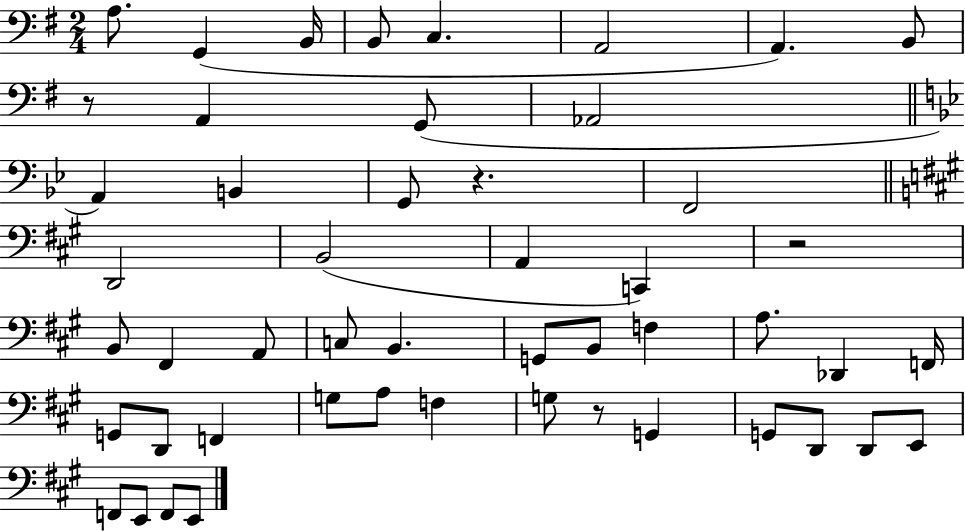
{
  \clef bass
  \numericTimeSignature
  \time 2/4
  \key g \major
  a8. g,4( b,16 | b,8 c4. | a,2 | a,4.) b,8 | \break r8 a,4 g,8( | aes,2 | \bar "||" \break \key bes \major a,4) b,4 | g,8 r4. | f,2 | \bar "||" \break \key a \major d,2 | b,2( | a,4 c,4) | r2 | \break b,8 fis,4 a,8 | c8 b,4. | g,8 b,8 f4 | a8. des,4 f,16 | \break g,8 d,8 f,4 | g8 a8 f4 | g8 r8 g,4 | g,8 d,8 d,8 e,8 | \break f,8 e,8 f,8 e,8 | \bar "|."
}